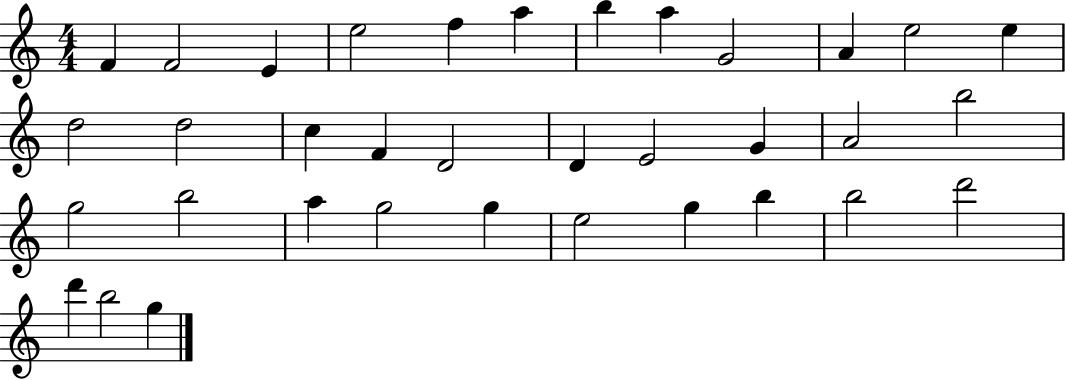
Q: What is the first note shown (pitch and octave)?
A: F4